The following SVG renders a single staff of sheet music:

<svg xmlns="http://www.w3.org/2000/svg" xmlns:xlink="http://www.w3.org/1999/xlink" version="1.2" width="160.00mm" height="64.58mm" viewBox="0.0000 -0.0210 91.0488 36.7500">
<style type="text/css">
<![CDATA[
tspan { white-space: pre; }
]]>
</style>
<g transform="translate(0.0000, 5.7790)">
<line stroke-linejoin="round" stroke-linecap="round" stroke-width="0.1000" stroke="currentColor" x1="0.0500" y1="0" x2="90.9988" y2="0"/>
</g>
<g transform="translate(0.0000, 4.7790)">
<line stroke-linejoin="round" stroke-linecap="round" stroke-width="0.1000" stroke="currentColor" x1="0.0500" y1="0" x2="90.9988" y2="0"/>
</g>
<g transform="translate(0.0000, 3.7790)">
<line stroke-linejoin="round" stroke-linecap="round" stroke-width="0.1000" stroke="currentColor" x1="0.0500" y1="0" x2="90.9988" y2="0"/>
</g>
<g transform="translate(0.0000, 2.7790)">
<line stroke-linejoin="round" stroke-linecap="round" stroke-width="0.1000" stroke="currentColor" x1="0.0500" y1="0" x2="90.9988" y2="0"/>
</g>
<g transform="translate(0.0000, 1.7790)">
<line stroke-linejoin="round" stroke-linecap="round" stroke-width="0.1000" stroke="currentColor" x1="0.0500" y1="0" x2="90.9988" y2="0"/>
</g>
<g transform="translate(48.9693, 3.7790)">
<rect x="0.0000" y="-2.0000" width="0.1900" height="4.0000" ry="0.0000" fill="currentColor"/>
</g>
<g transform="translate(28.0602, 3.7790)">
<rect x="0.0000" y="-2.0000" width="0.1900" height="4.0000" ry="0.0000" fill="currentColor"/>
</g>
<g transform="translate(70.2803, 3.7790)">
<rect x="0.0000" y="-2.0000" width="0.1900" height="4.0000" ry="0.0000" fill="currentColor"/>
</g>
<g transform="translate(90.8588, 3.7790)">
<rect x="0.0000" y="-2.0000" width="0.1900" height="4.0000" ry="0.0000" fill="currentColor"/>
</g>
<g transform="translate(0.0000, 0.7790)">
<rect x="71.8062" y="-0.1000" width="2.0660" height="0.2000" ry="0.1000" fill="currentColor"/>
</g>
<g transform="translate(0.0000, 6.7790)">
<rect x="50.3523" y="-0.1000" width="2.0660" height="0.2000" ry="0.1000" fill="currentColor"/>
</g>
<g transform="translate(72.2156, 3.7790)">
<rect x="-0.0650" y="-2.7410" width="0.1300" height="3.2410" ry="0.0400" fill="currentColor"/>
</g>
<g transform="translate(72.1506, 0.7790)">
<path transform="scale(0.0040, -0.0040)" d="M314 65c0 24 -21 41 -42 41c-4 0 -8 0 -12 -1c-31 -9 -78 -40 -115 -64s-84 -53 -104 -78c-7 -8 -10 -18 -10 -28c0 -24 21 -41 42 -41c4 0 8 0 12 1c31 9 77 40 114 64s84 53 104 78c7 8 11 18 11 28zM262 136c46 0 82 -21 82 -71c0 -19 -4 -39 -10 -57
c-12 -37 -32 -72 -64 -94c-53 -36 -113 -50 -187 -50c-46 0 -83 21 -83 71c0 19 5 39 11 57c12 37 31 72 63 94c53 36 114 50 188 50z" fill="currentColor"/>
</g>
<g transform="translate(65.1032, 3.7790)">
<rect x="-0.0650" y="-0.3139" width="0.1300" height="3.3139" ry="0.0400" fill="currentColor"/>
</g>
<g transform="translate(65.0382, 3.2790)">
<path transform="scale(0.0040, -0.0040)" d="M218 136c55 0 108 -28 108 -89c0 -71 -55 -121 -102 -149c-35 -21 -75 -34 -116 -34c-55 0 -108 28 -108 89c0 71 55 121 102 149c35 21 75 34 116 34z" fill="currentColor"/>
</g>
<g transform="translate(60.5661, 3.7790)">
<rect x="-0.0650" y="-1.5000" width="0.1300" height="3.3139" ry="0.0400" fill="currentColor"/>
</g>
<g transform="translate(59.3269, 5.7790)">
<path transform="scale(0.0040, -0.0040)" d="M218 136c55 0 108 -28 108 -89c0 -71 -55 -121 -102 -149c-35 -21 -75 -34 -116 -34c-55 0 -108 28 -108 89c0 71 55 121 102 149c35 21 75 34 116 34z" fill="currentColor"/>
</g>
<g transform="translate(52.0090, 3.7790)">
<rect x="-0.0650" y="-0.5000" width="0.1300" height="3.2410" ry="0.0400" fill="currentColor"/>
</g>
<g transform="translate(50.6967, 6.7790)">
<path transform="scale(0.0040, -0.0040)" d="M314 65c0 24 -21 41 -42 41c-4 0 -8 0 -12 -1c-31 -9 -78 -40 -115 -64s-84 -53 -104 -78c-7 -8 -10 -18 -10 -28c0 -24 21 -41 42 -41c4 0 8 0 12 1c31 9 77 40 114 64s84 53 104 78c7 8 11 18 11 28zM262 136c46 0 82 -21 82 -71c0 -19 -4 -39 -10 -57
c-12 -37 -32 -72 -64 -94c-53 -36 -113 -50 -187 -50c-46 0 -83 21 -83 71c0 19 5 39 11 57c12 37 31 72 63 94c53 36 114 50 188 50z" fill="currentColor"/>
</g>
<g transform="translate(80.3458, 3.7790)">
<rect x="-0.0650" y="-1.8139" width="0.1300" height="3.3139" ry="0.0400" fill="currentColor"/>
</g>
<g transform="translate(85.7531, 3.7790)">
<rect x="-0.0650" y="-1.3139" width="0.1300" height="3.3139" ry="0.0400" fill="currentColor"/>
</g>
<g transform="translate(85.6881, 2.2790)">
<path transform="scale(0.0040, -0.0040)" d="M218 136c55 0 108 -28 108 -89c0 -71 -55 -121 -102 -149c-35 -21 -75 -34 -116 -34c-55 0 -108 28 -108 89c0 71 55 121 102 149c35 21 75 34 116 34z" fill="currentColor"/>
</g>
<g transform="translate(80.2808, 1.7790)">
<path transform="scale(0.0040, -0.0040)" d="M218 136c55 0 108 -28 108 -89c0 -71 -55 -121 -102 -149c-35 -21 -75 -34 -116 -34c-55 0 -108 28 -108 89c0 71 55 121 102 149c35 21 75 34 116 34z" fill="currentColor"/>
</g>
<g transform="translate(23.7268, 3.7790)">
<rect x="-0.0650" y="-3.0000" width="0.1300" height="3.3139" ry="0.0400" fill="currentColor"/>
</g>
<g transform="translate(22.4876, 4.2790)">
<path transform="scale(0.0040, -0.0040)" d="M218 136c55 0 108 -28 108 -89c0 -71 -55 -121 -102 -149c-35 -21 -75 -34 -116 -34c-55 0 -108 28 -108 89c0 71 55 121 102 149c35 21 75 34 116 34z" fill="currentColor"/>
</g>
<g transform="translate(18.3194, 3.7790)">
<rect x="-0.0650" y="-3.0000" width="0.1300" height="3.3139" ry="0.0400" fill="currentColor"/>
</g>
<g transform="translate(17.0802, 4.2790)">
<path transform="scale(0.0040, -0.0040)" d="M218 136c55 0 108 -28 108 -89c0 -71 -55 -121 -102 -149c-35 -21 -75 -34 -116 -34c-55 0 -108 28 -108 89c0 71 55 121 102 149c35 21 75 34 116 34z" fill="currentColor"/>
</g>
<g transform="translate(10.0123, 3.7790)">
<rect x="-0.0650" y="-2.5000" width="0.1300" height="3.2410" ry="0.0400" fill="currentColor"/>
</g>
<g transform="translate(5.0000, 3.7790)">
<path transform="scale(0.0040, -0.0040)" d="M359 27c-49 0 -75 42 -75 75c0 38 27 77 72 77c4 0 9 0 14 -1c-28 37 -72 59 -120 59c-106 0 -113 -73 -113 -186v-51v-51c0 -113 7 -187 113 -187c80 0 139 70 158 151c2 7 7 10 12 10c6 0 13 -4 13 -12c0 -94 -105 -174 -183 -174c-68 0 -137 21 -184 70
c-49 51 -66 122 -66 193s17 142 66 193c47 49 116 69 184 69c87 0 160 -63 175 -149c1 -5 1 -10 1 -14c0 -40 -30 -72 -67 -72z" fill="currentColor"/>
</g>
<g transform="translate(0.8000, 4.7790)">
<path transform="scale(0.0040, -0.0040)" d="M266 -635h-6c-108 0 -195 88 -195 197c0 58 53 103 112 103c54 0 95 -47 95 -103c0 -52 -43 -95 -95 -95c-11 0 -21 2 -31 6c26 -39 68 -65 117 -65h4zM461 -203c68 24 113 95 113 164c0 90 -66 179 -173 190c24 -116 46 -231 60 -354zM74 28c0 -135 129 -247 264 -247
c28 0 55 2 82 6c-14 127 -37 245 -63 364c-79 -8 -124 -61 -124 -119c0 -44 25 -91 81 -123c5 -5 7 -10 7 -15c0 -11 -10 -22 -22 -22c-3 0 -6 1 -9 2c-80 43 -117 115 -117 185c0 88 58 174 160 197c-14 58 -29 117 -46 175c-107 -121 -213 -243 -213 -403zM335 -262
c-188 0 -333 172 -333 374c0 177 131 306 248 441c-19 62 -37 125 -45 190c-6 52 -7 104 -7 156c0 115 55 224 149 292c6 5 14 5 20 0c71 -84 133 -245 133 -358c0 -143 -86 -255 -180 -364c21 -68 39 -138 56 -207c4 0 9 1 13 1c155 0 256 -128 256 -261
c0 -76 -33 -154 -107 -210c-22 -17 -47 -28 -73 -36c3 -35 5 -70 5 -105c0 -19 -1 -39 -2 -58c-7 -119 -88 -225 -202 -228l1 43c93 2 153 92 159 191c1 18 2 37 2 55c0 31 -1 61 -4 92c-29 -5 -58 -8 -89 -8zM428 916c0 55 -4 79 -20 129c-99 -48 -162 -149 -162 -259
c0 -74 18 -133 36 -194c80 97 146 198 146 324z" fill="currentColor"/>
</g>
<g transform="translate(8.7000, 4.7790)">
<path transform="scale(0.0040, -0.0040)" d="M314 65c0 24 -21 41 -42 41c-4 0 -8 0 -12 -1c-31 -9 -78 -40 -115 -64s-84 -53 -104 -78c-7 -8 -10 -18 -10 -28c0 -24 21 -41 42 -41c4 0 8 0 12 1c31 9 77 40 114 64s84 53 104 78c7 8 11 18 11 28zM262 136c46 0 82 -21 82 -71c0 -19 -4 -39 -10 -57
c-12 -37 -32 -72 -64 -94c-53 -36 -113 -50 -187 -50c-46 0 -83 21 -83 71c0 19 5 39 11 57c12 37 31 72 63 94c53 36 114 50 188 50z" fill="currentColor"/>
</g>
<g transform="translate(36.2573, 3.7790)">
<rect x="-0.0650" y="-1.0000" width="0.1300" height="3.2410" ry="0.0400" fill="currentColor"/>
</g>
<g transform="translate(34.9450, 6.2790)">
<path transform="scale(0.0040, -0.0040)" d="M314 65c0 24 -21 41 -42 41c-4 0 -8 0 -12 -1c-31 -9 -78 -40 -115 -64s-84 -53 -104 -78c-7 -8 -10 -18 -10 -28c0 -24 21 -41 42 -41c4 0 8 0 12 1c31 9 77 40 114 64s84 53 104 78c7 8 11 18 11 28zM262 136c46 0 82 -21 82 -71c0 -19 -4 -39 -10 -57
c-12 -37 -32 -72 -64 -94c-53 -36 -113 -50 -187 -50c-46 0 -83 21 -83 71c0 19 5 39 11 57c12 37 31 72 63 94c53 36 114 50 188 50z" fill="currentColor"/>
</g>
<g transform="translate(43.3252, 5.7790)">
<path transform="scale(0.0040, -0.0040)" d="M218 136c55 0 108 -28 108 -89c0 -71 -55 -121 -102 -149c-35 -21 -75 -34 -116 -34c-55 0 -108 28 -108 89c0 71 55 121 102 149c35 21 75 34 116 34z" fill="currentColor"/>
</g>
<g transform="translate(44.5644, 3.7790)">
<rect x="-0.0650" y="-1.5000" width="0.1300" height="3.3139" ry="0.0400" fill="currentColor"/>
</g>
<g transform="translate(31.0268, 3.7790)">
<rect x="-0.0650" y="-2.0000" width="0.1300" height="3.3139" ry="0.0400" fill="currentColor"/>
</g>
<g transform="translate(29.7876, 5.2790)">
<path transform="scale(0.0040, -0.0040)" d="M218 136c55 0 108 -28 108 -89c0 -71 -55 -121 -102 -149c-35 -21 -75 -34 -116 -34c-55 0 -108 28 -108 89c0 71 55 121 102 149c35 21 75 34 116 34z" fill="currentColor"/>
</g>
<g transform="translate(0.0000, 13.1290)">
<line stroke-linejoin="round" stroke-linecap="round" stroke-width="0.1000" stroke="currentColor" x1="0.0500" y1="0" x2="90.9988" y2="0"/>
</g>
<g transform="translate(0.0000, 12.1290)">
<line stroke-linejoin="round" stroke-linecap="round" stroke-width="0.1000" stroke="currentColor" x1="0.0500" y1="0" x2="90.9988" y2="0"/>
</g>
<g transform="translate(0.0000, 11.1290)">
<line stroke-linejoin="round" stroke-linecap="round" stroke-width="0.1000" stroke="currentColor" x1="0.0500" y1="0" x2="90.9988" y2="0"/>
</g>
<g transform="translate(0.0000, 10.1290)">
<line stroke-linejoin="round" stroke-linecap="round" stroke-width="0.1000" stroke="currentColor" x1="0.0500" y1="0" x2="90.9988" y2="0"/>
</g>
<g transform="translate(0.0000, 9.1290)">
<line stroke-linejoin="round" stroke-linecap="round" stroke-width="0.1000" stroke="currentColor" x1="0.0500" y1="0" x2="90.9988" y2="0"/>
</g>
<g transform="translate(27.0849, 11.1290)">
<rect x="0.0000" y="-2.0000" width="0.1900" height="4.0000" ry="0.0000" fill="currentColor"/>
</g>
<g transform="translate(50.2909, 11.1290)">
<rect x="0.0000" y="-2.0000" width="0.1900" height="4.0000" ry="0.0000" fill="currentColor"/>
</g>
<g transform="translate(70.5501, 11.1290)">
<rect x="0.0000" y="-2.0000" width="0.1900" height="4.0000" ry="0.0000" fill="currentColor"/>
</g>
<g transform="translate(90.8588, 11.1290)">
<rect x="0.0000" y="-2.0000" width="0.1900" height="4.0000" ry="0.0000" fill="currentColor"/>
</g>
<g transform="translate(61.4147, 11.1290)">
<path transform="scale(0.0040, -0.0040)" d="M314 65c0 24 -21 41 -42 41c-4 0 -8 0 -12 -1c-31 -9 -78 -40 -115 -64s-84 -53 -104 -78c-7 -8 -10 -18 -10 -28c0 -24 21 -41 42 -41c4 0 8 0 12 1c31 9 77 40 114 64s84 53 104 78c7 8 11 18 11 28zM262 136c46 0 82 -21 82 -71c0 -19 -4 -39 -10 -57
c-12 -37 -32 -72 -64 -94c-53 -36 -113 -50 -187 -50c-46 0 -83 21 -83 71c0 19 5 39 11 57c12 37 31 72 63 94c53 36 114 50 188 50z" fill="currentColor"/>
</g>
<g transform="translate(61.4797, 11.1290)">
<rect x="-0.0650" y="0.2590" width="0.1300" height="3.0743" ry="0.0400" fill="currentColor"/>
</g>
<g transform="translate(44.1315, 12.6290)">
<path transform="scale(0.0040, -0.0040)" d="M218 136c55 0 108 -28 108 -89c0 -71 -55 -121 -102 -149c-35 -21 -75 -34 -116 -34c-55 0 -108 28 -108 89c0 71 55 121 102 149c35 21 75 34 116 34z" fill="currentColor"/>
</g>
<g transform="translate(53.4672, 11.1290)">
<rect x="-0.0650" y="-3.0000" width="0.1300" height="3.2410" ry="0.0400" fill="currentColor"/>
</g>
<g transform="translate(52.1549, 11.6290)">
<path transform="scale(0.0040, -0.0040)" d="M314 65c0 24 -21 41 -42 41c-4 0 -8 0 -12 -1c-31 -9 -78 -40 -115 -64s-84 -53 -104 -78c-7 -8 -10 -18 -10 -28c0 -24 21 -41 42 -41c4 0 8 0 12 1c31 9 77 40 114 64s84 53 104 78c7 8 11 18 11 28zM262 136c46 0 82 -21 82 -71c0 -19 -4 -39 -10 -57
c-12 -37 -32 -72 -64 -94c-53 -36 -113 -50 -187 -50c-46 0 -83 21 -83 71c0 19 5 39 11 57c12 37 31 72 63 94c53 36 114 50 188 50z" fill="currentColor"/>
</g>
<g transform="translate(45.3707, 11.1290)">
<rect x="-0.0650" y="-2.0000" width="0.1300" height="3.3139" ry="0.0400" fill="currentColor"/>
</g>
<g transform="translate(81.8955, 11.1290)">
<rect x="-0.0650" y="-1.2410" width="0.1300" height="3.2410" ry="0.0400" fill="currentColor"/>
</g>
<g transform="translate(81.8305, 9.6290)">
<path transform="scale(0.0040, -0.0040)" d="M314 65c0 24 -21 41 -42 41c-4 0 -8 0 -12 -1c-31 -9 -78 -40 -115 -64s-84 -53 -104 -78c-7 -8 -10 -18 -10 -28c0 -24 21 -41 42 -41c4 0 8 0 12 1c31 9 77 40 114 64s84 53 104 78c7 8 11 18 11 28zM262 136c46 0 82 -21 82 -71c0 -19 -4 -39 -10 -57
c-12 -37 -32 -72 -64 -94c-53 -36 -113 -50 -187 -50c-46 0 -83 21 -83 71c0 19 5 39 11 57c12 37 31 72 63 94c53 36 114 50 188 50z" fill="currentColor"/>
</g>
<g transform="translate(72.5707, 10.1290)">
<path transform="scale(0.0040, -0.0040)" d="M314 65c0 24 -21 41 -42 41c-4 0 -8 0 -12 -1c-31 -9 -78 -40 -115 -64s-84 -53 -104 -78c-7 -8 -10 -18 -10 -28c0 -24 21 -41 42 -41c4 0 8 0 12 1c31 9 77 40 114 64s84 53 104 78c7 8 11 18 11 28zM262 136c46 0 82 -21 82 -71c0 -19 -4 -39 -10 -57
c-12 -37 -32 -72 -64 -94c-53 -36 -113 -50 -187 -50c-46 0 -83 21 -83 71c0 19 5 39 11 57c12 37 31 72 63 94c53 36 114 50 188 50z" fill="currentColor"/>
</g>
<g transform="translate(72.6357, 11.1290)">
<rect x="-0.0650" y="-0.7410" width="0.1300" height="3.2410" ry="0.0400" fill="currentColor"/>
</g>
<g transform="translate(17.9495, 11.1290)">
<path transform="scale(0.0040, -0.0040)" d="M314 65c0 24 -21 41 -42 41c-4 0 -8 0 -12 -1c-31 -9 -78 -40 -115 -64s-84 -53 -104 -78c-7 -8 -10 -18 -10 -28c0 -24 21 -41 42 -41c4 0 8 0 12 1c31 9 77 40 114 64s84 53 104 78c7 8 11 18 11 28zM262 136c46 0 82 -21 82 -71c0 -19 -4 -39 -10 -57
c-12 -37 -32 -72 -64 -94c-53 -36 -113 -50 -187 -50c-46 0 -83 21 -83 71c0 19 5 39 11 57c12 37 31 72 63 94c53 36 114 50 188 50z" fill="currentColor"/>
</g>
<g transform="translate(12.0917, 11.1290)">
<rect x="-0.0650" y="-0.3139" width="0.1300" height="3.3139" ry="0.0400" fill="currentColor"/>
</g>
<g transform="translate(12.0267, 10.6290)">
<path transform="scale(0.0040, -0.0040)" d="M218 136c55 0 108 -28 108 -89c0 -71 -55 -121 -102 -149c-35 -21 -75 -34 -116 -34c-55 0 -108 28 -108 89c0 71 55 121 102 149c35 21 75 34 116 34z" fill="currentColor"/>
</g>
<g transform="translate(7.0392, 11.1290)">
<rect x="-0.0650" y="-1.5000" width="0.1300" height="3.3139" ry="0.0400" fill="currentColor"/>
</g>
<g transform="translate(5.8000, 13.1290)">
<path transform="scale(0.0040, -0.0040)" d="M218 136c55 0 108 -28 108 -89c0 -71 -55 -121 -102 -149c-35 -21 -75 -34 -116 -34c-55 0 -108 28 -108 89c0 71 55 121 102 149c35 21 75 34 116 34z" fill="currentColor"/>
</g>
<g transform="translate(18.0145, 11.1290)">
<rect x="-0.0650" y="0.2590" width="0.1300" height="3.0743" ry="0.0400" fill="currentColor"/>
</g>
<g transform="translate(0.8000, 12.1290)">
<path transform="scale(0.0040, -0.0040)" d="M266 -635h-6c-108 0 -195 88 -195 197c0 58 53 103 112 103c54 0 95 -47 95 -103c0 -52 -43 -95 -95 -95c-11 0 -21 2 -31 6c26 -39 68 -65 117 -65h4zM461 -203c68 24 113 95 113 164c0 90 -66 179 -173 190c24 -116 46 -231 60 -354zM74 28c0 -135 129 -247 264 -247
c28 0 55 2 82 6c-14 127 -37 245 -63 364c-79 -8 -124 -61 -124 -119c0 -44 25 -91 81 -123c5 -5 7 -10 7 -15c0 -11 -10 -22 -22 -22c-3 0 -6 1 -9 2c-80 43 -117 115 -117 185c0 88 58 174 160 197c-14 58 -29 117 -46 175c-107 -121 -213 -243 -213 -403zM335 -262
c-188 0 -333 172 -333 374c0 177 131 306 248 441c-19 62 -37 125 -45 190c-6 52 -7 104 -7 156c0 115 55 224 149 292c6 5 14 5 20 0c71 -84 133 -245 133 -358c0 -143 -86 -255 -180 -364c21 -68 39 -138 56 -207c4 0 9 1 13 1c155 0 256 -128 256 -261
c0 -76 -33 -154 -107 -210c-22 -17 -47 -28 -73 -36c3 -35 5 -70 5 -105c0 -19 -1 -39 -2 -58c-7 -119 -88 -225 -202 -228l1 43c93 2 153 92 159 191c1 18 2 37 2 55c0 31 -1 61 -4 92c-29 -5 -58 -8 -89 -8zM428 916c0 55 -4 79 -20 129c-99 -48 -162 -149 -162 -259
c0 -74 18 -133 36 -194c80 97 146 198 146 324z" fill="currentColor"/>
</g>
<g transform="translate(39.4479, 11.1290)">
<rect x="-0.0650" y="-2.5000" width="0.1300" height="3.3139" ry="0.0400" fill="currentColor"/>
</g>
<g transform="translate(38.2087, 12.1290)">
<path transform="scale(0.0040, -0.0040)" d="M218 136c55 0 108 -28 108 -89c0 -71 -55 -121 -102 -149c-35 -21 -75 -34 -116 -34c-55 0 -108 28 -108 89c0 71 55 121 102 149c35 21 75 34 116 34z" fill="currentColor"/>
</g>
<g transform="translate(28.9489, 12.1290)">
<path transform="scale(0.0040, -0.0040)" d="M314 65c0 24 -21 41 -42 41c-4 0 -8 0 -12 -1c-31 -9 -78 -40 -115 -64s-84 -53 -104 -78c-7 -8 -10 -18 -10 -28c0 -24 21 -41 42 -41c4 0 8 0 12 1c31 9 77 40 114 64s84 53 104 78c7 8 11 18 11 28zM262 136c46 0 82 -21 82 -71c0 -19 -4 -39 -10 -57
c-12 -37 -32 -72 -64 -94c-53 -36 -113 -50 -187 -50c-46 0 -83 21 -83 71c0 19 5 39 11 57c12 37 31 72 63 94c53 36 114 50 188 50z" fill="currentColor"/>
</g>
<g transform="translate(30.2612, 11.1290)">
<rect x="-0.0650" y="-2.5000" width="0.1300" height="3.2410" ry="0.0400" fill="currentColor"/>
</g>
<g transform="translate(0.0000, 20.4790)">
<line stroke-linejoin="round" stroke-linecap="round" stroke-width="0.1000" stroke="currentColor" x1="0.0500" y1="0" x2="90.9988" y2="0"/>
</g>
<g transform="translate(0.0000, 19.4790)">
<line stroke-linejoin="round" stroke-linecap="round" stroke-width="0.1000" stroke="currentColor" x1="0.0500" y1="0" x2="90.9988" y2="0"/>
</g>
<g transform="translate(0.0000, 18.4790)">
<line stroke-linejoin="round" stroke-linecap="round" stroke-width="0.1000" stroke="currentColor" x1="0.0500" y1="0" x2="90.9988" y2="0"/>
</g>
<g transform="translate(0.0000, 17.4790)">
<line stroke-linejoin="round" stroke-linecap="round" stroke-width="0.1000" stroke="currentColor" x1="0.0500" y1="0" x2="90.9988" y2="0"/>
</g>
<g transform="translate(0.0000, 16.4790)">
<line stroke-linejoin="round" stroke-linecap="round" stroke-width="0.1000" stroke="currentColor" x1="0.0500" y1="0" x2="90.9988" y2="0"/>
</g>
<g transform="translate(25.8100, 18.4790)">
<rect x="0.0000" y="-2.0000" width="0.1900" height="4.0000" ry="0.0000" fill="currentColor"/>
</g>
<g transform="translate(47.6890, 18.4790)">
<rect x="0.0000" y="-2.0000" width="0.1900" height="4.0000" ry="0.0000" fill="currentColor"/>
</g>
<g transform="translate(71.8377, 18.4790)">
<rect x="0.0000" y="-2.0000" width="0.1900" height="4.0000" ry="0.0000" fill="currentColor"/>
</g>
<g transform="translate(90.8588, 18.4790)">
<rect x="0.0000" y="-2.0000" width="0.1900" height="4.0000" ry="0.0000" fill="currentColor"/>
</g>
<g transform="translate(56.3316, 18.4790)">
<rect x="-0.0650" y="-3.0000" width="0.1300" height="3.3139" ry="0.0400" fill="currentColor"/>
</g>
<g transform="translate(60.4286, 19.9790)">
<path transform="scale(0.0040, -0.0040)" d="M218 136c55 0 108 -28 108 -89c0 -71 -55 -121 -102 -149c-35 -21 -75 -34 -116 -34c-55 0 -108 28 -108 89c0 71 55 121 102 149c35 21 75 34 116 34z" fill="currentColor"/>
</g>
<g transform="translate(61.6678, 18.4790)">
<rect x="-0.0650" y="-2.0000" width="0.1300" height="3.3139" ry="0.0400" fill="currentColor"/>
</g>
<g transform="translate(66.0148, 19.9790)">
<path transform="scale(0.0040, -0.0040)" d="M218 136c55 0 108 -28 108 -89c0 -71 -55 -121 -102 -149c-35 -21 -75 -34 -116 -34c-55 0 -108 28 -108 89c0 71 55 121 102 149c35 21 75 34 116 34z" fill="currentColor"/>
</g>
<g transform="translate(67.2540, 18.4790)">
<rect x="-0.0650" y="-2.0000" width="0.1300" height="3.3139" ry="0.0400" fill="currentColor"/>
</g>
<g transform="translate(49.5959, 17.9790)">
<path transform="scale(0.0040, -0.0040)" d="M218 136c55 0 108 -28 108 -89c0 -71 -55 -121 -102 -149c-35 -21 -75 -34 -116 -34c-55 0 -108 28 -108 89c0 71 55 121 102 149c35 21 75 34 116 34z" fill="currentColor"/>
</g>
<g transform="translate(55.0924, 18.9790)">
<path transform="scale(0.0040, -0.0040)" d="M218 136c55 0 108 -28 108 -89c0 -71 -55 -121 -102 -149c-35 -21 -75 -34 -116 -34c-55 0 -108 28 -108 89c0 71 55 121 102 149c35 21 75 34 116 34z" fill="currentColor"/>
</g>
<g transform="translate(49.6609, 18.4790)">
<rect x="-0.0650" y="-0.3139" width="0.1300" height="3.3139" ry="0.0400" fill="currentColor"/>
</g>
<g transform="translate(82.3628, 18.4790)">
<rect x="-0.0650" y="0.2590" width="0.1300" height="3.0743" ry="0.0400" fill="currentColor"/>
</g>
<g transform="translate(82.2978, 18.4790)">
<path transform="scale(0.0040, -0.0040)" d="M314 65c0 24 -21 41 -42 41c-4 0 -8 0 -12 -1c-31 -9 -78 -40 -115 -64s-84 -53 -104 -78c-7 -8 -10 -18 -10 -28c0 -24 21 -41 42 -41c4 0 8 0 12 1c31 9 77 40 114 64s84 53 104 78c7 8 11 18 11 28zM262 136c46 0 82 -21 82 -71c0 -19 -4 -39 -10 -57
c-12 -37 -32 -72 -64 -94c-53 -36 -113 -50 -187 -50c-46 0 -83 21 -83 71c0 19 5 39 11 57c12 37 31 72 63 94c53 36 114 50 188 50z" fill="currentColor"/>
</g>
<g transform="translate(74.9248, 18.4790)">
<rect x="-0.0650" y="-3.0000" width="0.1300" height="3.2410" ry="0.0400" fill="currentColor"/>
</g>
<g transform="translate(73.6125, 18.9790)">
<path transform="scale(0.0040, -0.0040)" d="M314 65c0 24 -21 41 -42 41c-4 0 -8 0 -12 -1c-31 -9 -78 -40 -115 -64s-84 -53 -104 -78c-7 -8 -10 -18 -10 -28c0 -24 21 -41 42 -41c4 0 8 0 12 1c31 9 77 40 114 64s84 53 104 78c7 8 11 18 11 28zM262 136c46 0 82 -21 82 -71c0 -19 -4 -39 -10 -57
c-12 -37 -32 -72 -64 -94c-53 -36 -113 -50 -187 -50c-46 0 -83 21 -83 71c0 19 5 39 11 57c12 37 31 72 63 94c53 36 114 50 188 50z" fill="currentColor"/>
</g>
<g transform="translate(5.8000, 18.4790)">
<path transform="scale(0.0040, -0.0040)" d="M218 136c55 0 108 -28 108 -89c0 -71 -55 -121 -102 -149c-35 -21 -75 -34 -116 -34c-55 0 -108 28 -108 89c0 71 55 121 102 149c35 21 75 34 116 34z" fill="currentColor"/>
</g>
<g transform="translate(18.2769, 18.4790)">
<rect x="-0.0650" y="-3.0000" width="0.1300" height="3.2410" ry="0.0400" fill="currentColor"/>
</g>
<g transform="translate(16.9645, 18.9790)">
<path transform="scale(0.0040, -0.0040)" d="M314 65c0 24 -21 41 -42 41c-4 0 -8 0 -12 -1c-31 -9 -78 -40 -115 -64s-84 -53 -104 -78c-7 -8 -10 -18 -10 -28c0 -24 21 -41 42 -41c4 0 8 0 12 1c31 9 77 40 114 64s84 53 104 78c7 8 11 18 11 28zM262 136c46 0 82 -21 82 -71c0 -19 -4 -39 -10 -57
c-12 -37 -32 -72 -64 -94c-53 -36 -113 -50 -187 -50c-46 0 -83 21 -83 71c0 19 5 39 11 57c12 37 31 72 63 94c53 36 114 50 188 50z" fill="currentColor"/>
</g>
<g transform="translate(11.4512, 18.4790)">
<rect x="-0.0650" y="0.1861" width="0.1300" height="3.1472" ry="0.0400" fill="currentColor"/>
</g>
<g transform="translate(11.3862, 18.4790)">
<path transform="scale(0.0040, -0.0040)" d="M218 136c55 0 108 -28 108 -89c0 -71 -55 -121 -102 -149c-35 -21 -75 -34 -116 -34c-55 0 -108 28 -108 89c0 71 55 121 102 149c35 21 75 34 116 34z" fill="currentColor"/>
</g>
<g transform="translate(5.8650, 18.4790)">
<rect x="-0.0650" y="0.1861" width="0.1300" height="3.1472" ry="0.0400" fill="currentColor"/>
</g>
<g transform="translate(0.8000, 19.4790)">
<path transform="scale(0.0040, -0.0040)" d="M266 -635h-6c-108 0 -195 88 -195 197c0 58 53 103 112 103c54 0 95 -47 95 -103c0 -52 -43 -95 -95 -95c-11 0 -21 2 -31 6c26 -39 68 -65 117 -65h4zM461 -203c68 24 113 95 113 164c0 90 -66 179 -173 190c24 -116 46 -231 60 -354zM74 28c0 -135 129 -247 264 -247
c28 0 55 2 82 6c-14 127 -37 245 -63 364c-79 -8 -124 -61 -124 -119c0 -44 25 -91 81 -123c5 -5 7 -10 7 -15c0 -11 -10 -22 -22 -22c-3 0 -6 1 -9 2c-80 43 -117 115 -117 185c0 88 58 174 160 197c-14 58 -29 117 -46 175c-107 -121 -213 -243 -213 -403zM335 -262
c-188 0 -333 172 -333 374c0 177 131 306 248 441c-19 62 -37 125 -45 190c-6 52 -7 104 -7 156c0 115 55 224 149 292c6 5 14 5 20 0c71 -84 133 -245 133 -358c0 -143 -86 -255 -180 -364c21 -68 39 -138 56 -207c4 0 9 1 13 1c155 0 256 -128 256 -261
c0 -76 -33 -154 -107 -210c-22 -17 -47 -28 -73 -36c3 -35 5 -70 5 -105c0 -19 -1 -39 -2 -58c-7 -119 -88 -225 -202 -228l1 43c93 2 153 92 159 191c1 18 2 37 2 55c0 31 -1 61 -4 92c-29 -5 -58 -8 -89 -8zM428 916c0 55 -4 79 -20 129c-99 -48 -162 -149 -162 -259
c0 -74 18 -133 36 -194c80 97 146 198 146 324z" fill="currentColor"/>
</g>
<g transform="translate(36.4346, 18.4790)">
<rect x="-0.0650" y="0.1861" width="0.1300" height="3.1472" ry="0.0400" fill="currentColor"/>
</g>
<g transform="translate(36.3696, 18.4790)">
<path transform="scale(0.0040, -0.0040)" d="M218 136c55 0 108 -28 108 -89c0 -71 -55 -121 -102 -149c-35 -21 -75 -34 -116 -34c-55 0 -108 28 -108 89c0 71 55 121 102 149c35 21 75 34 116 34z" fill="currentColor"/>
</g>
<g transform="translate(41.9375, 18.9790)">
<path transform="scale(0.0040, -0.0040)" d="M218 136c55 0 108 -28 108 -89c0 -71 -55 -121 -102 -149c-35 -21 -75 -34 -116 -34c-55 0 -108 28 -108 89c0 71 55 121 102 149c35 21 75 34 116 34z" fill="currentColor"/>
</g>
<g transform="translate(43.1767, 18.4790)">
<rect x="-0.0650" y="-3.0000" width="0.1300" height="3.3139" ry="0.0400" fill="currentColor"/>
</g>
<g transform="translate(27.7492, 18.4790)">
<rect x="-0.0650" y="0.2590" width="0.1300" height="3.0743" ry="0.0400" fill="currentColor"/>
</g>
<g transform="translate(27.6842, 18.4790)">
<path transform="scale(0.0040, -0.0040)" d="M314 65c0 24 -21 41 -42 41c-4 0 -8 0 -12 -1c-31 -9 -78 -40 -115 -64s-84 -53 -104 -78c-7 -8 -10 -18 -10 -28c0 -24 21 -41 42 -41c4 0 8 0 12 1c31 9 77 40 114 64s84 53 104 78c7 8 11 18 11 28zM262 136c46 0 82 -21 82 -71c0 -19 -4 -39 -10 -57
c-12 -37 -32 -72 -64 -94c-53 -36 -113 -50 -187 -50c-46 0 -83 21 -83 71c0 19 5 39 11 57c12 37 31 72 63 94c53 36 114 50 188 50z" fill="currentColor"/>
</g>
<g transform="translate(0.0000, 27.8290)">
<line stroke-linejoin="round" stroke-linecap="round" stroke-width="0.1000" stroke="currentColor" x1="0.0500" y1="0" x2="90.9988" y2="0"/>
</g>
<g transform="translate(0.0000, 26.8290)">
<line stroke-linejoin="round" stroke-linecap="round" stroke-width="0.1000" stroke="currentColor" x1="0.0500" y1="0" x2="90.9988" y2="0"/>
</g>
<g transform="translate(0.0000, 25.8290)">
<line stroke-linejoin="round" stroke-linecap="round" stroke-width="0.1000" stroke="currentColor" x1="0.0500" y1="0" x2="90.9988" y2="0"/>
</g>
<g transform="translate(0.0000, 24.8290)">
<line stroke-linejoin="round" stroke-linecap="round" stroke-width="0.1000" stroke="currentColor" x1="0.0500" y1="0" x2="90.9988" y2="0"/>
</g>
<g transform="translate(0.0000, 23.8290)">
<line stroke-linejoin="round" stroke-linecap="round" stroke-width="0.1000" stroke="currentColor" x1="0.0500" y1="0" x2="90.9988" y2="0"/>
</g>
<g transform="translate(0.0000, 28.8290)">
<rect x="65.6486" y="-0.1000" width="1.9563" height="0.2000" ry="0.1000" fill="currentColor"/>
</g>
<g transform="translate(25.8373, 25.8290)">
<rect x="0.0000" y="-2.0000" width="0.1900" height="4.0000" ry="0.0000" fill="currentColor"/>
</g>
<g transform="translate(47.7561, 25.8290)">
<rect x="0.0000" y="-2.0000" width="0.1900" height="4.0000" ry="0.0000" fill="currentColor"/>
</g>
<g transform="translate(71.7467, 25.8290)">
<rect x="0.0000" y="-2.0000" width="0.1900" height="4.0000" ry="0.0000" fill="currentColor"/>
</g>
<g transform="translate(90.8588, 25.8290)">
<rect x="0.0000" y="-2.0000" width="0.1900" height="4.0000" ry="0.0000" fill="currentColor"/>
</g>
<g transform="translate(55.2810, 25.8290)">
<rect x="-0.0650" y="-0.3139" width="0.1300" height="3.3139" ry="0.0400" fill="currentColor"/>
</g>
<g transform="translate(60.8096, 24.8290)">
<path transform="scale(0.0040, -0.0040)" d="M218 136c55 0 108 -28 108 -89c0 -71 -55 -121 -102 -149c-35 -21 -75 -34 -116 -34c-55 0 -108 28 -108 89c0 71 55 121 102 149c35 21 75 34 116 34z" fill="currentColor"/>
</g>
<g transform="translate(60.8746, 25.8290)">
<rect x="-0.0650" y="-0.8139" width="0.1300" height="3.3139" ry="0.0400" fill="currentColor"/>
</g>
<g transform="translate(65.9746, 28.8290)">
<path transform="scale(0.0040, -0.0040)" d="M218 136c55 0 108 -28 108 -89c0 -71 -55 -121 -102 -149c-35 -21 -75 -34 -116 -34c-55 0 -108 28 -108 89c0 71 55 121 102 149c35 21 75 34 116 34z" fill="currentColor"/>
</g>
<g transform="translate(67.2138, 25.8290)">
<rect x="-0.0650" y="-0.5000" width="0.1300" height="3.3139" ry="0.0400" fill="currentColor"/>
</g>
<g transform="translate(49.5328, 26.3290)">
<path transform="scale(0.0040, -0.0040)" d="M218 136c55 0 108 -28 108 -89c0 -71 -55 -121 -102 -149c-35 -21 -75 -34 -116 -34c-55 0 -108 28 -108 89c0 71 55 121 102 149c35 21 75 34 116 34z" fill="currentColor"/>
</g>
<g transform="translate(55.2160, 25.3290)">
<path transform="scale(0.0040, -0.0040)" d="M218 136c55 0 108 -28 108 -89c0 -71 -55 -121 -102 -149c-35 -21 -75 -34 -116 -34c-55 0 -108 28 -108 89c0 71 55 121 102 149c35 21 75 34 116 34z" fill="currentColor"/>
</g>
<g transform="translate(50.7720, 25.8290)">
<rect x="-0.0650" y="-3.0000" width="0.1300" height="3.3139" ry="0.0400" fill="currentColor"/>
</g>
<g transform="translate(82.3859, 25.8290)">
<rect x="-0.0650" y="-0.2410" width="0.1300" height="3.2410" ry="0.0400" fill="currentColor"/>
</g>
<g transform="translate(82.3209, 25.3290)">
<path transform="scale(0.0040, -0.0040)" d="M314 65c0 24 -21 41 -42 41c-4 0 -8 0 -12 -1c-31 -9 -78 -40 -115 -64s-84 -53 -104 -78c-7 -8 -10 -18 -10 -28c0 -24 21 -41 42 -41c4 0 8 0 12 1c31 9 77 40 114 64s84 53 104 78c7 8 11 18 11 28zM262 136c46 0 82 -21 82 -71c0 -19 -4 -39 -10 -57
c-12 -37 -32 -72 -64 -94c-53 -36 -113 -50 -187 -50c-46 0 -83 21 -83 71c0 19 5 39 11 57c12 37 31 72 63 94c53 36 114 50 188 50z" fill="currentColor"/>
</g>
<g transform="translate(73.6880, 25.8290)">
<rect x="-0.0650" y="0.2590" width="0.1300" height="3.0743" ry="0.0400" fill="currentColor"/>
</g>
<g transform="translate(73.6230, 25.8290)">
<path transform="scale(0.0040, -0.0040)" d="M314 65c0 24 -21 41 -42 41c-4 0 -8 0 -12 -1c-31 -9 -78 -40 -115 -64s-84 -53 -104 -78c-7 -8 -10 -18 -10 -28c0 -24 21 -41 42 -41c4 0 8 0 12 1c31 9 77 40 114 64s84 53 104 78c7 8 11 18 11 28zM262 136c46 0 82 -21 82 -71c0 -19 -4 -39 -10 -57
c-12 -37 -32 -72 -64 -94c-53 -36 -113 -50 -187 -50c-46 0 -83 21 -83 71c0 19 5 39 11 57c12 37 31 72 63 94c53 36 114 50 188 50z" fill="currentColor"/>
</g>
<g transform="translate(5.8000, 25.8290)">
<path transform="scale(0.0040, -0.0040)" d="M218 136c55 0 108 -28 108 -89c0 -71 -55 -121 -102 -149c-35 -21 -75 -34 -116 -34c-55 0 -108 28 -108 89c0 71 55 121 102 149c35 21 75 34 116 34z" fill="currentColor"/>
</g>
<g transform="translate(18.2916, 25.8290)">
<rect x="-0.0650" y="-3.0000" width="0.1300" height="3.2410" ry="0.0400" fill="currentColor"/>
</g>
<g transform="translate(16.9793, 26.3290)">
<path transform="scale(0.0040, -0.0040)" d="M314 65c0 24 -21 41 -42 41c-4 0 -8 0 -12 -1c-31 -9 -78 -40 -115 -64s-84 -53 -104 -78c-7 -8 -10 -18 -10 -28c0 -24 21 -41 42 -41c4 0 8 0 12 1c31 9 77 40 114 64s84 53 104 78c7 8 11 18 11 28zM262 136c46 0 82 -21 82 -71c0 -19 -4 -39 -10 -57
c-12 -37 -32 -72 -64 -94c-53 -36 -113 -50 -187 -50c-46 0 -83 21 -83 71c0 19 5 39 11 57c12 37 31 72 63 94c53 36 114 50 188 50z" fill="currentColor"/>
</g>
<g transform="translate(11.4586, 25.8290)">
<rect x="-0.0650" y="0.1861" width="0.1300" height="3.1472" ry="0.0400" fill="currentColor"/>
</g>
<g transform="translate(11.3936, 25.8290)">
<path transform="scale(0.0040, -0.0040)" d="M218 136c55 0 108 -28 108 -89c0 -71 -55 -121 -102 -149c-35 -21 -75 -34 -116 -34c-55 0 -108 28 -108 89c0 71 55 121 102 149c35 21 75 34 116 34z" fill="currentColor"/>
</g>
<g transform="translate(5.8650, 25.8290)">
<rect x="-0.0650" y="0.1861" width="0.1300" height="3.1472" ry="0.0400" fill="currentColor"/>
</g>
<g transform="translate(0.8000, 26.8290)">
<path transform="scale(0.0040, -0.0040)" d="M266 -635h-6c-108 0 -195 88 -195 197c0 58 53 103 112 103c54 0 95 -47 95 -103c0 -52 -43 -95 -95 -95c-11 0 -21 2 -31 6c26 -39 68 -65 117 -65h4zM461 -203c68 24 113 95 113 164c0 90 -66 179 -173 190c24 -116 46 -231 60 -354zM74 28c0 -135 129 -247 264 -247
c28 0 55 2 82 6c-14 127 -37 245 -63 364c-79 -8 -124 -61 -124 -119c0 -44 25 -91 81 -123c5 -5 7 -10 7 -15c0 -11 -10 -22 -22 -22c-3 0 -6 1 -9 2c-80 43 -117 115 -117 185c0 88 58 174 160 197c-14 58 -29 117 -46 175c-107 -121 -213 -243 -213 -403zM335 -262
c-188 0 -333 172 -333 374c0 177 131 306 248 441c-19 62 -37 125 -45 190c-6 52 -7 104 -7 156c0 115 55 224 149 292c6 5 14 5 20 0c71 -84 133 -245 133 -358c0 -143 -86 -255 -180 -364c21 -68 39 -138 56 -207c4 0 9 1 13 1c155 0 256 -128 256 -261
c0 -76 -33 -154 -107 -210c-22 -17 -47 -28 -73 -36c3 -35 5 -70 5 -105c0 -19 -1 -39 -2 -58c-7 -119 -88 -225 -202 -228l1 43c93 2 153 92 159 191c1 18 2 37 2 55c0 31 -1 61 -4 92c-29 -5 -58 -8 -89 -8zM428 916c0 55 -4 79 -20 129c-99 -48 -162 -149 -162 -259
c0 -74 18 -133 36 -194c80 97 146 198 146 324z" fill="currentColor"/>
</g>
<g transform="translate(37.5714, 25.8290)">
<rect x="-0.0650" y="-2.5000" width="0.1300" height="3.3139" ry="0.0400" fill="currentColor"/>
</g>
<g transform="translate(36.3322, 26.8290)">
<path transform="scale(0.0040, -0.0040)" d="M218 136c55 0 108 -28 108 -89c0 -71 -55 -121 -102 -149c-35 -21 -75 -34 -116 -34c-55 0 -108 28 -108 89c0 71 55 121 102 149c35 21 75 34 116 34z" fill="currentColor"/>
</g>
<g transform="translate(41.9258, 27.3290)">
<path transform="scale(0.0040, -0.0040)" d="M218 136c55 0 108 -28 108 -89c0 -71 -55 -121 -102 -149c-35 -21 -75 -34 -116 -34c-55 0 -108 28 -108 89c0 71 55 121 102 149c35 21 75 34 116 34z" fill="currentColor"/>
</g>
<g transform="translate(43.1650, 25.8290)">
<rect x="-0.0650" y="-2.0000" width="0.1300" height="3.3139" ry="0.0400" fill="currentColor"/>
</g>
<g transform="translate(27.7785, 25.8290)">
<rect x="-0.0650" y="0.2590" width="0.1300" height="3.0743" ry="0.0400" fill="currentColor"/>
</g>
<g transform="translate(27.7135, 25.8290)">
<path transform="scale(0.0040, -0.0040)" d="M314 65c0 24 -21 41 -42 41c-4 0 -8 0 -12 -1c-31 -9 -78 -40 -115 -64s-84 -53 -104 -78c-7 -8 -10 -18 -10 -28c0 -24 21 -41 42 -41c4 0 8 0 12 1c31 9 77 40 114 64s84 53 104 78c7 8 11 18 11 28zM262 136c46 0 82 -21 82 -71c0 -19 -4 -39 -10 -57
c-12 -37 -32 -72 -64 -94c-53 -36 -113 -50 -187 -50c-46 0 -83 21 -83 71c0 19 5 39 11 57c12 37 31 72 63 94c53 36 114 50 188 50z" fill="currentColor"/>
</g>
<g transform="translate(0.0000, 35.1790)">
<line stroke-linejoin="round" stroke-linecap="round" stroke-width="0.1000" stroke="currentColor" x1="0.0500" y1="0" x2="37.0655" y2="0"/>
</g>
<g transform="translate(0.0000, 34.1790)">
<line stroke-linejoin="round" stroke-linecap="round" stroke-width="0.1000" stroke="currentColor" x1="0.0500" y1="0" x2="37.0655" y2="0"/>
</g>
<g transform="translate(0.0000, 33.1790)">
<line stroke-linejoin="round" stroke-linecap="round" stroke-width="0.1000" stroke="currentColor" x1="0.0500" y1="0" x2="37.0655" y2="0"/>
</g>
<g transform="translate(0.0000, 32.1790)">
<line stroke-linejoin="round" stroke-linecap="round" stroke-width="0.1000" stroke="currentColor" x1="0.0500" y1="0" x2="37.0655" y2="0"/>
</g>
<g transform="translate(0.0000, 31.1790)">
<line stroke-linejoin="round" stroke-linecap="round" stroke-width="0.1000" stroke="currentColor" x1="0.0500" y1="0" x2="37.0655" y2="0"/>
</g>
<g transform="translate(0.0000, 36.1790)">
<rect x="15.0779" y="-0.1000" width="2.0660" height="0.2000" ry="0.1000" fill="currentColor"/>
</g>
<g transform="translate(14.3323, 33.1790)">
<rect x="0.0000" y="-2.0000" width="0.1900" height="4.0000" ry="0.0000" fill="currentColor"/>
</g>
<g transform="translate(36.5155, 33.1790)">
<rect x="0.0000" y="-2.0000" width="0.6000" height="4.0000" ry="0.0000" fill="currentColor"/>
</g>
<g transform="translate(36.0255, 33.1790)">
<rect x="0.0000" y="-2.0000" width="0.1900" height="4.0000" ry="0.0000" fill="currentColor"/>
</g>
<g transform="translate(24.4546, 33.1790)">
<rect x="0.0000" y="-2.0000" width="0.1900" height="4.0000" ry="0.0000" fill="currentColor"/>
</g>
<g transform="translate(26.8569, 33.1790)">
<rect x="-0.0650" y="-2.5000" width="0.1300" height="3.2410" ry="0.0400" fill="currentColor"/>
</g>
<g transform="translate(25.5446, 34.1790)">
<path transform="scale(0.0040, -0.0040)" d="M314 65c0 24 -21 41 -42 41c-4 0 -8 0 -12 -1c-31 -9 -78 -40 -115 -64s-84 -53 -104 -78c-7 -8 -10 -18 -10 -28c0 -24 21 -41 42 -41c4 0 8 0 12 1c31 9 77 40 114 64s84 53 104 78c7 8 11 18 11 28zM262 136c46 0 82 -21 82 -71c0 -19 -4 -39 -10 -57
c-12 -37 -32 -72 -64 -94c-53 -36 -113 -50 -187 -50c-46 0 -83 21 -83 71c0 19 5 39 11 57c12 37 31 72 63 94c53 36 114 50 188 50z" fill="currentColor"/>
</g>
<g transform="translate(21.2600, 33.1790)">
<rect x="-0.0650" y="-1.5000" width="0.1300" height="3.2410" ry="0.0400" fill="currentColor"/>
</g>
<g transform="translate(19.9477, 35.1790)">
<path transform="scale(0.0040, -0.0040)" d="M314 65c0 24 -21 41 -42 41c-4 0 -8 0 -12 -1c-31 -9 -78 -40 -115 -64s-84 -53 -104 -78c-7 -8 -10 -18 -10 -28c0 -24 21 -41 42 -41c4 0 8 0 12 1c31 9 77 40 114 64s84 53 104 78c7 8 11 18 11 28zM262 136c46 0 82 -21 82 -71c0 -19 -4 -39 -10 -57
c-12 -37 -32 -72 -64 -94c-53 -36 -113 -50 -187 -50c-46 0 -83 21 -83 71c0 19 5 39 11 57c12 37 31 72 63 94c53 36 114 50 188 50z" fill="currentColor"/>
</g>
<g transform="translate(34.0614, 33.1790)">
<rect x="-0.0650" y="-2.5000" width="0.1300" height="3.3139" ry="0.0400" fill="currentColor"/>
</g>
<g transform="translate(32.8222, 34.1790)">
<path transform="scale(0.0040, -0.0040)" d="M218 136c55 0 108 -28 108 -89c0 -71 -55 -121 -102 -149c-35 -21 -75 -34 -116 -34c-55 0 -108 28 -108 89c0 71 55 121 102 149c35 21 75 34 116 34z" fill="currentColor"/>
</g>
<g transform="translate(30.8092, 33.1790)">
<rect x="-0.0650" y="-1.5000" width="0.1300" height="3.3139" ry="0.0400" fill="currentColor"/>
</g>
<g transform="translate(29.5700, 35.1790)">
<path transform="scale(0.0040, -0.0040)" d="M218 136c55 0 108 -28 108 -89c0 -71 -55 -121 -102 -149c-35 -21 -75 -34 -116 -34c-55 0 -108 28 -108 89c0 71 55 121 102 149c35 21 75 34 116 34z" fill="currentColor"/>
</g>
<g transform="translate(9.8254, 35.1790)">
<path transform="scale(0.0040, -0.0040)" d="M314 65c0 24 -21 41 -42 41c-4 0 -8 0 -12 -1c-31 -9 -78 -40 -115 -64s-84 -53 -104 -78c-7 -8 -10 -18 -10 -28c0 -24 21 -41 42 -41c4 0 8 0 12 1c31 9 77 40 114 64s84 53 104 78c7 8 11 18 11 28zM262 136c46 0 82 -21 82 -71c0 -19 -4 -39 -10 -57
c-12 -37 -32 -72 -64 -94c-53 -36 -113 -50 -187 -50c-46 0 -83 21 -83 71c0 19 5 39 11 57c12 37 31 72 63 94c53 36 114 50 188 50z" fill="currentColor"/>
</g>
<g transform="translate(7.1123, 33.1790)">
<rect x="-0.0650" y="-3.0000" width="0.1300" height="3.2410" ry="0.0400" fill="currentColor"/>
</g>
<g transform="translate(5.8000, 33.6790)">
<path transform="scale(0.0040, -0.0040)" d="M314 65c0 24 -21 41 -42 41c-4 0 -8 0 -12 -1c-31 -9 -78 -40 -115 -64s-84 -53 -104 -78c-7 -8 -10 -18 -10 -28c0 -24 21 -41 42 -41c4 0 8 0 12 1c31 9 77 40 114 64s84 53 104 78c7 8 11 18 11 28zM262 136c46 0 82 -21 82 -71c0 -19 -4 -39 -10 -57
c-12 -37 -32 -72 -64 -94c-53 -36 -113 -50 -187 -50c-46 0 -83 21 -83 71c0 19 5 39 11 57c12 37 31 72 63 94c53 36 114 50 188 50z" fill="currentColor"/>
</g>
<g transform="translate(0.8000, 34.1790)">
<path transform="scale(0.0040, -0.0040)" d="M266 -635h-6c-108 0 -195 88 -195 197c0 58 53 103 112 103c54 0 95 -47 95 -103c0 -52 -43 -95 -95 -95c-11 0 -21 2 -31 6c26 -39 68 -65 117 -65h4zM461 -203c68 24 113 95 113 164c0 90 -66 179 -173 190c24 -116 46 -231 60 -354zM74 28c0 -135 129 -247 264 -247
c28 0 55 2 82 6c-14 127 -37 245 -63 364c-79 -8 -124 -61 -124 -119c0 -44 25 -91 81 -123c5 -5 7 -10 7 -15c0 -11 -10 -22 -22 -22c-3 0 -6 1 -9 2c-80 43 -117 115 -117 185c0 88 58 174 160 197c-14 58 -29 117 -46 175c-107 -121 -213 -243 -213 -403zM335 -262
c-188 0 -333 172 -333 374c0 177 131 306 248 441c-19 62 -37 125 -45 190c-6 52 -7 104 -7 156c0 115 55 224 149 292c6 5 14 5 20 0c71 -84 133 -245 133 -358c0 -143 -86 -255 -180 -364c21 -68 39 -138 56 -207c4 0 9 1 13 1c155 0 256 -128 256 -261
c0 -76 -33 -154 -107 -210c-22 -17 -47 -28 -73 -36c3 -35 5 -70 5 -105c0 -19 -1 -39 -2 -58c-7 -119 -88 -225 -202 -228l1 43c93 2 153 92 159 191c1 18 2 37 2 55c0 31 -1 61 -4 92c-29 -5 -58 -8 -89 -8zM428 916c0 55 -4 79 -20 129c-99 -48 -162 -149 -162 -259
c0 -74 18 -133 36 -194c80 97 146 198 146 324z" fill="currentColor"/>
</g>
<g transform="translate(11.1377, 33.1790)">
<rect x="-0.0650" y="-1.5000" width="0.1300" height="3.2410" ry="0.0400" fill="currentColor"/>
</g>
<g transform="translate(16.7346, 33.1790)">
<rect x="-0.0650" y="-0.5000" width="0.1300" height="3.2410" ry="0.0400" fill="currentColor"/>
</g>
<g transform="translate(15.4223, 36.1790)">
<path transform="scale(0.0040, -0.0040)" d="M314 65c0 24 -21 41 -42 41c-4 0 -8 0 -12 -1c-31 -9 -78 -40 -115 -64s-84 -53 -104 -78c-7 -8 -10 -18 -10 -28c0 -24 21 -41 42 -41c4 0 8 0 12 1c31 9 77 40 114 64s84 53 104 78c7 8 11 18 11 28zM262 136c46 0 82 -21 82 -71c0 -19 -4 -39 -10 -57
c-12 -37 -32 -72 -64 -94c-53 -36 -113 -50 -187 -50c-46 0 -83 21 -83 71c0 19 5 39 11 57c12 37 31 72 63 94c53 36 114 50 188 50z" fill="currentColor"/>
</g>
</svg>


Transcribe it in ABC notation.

X:1
T:
M:C
L:1/8
K:C
G4 A2 A2 | F2 D4 E2 | C4 E2 c2 | a4 f2 e2 |
E2 c2 B4 | G4 G2 F2 | A4 B4 | d4 e4 |
B2 B2 A4 | B4 B2 A2 | c2 A2 F2 F2 | A4 B4 |
B2 B2 A4 | B4 G2 F2 | A2 c2 d2 C2 | B4 c4 |
A4 E4 | C4 E4 | G4 E2 G2 |]